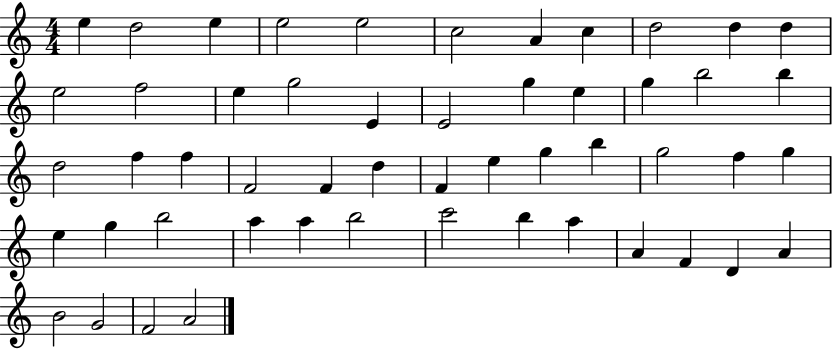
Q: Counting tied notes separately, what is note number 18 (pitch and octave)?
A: G5